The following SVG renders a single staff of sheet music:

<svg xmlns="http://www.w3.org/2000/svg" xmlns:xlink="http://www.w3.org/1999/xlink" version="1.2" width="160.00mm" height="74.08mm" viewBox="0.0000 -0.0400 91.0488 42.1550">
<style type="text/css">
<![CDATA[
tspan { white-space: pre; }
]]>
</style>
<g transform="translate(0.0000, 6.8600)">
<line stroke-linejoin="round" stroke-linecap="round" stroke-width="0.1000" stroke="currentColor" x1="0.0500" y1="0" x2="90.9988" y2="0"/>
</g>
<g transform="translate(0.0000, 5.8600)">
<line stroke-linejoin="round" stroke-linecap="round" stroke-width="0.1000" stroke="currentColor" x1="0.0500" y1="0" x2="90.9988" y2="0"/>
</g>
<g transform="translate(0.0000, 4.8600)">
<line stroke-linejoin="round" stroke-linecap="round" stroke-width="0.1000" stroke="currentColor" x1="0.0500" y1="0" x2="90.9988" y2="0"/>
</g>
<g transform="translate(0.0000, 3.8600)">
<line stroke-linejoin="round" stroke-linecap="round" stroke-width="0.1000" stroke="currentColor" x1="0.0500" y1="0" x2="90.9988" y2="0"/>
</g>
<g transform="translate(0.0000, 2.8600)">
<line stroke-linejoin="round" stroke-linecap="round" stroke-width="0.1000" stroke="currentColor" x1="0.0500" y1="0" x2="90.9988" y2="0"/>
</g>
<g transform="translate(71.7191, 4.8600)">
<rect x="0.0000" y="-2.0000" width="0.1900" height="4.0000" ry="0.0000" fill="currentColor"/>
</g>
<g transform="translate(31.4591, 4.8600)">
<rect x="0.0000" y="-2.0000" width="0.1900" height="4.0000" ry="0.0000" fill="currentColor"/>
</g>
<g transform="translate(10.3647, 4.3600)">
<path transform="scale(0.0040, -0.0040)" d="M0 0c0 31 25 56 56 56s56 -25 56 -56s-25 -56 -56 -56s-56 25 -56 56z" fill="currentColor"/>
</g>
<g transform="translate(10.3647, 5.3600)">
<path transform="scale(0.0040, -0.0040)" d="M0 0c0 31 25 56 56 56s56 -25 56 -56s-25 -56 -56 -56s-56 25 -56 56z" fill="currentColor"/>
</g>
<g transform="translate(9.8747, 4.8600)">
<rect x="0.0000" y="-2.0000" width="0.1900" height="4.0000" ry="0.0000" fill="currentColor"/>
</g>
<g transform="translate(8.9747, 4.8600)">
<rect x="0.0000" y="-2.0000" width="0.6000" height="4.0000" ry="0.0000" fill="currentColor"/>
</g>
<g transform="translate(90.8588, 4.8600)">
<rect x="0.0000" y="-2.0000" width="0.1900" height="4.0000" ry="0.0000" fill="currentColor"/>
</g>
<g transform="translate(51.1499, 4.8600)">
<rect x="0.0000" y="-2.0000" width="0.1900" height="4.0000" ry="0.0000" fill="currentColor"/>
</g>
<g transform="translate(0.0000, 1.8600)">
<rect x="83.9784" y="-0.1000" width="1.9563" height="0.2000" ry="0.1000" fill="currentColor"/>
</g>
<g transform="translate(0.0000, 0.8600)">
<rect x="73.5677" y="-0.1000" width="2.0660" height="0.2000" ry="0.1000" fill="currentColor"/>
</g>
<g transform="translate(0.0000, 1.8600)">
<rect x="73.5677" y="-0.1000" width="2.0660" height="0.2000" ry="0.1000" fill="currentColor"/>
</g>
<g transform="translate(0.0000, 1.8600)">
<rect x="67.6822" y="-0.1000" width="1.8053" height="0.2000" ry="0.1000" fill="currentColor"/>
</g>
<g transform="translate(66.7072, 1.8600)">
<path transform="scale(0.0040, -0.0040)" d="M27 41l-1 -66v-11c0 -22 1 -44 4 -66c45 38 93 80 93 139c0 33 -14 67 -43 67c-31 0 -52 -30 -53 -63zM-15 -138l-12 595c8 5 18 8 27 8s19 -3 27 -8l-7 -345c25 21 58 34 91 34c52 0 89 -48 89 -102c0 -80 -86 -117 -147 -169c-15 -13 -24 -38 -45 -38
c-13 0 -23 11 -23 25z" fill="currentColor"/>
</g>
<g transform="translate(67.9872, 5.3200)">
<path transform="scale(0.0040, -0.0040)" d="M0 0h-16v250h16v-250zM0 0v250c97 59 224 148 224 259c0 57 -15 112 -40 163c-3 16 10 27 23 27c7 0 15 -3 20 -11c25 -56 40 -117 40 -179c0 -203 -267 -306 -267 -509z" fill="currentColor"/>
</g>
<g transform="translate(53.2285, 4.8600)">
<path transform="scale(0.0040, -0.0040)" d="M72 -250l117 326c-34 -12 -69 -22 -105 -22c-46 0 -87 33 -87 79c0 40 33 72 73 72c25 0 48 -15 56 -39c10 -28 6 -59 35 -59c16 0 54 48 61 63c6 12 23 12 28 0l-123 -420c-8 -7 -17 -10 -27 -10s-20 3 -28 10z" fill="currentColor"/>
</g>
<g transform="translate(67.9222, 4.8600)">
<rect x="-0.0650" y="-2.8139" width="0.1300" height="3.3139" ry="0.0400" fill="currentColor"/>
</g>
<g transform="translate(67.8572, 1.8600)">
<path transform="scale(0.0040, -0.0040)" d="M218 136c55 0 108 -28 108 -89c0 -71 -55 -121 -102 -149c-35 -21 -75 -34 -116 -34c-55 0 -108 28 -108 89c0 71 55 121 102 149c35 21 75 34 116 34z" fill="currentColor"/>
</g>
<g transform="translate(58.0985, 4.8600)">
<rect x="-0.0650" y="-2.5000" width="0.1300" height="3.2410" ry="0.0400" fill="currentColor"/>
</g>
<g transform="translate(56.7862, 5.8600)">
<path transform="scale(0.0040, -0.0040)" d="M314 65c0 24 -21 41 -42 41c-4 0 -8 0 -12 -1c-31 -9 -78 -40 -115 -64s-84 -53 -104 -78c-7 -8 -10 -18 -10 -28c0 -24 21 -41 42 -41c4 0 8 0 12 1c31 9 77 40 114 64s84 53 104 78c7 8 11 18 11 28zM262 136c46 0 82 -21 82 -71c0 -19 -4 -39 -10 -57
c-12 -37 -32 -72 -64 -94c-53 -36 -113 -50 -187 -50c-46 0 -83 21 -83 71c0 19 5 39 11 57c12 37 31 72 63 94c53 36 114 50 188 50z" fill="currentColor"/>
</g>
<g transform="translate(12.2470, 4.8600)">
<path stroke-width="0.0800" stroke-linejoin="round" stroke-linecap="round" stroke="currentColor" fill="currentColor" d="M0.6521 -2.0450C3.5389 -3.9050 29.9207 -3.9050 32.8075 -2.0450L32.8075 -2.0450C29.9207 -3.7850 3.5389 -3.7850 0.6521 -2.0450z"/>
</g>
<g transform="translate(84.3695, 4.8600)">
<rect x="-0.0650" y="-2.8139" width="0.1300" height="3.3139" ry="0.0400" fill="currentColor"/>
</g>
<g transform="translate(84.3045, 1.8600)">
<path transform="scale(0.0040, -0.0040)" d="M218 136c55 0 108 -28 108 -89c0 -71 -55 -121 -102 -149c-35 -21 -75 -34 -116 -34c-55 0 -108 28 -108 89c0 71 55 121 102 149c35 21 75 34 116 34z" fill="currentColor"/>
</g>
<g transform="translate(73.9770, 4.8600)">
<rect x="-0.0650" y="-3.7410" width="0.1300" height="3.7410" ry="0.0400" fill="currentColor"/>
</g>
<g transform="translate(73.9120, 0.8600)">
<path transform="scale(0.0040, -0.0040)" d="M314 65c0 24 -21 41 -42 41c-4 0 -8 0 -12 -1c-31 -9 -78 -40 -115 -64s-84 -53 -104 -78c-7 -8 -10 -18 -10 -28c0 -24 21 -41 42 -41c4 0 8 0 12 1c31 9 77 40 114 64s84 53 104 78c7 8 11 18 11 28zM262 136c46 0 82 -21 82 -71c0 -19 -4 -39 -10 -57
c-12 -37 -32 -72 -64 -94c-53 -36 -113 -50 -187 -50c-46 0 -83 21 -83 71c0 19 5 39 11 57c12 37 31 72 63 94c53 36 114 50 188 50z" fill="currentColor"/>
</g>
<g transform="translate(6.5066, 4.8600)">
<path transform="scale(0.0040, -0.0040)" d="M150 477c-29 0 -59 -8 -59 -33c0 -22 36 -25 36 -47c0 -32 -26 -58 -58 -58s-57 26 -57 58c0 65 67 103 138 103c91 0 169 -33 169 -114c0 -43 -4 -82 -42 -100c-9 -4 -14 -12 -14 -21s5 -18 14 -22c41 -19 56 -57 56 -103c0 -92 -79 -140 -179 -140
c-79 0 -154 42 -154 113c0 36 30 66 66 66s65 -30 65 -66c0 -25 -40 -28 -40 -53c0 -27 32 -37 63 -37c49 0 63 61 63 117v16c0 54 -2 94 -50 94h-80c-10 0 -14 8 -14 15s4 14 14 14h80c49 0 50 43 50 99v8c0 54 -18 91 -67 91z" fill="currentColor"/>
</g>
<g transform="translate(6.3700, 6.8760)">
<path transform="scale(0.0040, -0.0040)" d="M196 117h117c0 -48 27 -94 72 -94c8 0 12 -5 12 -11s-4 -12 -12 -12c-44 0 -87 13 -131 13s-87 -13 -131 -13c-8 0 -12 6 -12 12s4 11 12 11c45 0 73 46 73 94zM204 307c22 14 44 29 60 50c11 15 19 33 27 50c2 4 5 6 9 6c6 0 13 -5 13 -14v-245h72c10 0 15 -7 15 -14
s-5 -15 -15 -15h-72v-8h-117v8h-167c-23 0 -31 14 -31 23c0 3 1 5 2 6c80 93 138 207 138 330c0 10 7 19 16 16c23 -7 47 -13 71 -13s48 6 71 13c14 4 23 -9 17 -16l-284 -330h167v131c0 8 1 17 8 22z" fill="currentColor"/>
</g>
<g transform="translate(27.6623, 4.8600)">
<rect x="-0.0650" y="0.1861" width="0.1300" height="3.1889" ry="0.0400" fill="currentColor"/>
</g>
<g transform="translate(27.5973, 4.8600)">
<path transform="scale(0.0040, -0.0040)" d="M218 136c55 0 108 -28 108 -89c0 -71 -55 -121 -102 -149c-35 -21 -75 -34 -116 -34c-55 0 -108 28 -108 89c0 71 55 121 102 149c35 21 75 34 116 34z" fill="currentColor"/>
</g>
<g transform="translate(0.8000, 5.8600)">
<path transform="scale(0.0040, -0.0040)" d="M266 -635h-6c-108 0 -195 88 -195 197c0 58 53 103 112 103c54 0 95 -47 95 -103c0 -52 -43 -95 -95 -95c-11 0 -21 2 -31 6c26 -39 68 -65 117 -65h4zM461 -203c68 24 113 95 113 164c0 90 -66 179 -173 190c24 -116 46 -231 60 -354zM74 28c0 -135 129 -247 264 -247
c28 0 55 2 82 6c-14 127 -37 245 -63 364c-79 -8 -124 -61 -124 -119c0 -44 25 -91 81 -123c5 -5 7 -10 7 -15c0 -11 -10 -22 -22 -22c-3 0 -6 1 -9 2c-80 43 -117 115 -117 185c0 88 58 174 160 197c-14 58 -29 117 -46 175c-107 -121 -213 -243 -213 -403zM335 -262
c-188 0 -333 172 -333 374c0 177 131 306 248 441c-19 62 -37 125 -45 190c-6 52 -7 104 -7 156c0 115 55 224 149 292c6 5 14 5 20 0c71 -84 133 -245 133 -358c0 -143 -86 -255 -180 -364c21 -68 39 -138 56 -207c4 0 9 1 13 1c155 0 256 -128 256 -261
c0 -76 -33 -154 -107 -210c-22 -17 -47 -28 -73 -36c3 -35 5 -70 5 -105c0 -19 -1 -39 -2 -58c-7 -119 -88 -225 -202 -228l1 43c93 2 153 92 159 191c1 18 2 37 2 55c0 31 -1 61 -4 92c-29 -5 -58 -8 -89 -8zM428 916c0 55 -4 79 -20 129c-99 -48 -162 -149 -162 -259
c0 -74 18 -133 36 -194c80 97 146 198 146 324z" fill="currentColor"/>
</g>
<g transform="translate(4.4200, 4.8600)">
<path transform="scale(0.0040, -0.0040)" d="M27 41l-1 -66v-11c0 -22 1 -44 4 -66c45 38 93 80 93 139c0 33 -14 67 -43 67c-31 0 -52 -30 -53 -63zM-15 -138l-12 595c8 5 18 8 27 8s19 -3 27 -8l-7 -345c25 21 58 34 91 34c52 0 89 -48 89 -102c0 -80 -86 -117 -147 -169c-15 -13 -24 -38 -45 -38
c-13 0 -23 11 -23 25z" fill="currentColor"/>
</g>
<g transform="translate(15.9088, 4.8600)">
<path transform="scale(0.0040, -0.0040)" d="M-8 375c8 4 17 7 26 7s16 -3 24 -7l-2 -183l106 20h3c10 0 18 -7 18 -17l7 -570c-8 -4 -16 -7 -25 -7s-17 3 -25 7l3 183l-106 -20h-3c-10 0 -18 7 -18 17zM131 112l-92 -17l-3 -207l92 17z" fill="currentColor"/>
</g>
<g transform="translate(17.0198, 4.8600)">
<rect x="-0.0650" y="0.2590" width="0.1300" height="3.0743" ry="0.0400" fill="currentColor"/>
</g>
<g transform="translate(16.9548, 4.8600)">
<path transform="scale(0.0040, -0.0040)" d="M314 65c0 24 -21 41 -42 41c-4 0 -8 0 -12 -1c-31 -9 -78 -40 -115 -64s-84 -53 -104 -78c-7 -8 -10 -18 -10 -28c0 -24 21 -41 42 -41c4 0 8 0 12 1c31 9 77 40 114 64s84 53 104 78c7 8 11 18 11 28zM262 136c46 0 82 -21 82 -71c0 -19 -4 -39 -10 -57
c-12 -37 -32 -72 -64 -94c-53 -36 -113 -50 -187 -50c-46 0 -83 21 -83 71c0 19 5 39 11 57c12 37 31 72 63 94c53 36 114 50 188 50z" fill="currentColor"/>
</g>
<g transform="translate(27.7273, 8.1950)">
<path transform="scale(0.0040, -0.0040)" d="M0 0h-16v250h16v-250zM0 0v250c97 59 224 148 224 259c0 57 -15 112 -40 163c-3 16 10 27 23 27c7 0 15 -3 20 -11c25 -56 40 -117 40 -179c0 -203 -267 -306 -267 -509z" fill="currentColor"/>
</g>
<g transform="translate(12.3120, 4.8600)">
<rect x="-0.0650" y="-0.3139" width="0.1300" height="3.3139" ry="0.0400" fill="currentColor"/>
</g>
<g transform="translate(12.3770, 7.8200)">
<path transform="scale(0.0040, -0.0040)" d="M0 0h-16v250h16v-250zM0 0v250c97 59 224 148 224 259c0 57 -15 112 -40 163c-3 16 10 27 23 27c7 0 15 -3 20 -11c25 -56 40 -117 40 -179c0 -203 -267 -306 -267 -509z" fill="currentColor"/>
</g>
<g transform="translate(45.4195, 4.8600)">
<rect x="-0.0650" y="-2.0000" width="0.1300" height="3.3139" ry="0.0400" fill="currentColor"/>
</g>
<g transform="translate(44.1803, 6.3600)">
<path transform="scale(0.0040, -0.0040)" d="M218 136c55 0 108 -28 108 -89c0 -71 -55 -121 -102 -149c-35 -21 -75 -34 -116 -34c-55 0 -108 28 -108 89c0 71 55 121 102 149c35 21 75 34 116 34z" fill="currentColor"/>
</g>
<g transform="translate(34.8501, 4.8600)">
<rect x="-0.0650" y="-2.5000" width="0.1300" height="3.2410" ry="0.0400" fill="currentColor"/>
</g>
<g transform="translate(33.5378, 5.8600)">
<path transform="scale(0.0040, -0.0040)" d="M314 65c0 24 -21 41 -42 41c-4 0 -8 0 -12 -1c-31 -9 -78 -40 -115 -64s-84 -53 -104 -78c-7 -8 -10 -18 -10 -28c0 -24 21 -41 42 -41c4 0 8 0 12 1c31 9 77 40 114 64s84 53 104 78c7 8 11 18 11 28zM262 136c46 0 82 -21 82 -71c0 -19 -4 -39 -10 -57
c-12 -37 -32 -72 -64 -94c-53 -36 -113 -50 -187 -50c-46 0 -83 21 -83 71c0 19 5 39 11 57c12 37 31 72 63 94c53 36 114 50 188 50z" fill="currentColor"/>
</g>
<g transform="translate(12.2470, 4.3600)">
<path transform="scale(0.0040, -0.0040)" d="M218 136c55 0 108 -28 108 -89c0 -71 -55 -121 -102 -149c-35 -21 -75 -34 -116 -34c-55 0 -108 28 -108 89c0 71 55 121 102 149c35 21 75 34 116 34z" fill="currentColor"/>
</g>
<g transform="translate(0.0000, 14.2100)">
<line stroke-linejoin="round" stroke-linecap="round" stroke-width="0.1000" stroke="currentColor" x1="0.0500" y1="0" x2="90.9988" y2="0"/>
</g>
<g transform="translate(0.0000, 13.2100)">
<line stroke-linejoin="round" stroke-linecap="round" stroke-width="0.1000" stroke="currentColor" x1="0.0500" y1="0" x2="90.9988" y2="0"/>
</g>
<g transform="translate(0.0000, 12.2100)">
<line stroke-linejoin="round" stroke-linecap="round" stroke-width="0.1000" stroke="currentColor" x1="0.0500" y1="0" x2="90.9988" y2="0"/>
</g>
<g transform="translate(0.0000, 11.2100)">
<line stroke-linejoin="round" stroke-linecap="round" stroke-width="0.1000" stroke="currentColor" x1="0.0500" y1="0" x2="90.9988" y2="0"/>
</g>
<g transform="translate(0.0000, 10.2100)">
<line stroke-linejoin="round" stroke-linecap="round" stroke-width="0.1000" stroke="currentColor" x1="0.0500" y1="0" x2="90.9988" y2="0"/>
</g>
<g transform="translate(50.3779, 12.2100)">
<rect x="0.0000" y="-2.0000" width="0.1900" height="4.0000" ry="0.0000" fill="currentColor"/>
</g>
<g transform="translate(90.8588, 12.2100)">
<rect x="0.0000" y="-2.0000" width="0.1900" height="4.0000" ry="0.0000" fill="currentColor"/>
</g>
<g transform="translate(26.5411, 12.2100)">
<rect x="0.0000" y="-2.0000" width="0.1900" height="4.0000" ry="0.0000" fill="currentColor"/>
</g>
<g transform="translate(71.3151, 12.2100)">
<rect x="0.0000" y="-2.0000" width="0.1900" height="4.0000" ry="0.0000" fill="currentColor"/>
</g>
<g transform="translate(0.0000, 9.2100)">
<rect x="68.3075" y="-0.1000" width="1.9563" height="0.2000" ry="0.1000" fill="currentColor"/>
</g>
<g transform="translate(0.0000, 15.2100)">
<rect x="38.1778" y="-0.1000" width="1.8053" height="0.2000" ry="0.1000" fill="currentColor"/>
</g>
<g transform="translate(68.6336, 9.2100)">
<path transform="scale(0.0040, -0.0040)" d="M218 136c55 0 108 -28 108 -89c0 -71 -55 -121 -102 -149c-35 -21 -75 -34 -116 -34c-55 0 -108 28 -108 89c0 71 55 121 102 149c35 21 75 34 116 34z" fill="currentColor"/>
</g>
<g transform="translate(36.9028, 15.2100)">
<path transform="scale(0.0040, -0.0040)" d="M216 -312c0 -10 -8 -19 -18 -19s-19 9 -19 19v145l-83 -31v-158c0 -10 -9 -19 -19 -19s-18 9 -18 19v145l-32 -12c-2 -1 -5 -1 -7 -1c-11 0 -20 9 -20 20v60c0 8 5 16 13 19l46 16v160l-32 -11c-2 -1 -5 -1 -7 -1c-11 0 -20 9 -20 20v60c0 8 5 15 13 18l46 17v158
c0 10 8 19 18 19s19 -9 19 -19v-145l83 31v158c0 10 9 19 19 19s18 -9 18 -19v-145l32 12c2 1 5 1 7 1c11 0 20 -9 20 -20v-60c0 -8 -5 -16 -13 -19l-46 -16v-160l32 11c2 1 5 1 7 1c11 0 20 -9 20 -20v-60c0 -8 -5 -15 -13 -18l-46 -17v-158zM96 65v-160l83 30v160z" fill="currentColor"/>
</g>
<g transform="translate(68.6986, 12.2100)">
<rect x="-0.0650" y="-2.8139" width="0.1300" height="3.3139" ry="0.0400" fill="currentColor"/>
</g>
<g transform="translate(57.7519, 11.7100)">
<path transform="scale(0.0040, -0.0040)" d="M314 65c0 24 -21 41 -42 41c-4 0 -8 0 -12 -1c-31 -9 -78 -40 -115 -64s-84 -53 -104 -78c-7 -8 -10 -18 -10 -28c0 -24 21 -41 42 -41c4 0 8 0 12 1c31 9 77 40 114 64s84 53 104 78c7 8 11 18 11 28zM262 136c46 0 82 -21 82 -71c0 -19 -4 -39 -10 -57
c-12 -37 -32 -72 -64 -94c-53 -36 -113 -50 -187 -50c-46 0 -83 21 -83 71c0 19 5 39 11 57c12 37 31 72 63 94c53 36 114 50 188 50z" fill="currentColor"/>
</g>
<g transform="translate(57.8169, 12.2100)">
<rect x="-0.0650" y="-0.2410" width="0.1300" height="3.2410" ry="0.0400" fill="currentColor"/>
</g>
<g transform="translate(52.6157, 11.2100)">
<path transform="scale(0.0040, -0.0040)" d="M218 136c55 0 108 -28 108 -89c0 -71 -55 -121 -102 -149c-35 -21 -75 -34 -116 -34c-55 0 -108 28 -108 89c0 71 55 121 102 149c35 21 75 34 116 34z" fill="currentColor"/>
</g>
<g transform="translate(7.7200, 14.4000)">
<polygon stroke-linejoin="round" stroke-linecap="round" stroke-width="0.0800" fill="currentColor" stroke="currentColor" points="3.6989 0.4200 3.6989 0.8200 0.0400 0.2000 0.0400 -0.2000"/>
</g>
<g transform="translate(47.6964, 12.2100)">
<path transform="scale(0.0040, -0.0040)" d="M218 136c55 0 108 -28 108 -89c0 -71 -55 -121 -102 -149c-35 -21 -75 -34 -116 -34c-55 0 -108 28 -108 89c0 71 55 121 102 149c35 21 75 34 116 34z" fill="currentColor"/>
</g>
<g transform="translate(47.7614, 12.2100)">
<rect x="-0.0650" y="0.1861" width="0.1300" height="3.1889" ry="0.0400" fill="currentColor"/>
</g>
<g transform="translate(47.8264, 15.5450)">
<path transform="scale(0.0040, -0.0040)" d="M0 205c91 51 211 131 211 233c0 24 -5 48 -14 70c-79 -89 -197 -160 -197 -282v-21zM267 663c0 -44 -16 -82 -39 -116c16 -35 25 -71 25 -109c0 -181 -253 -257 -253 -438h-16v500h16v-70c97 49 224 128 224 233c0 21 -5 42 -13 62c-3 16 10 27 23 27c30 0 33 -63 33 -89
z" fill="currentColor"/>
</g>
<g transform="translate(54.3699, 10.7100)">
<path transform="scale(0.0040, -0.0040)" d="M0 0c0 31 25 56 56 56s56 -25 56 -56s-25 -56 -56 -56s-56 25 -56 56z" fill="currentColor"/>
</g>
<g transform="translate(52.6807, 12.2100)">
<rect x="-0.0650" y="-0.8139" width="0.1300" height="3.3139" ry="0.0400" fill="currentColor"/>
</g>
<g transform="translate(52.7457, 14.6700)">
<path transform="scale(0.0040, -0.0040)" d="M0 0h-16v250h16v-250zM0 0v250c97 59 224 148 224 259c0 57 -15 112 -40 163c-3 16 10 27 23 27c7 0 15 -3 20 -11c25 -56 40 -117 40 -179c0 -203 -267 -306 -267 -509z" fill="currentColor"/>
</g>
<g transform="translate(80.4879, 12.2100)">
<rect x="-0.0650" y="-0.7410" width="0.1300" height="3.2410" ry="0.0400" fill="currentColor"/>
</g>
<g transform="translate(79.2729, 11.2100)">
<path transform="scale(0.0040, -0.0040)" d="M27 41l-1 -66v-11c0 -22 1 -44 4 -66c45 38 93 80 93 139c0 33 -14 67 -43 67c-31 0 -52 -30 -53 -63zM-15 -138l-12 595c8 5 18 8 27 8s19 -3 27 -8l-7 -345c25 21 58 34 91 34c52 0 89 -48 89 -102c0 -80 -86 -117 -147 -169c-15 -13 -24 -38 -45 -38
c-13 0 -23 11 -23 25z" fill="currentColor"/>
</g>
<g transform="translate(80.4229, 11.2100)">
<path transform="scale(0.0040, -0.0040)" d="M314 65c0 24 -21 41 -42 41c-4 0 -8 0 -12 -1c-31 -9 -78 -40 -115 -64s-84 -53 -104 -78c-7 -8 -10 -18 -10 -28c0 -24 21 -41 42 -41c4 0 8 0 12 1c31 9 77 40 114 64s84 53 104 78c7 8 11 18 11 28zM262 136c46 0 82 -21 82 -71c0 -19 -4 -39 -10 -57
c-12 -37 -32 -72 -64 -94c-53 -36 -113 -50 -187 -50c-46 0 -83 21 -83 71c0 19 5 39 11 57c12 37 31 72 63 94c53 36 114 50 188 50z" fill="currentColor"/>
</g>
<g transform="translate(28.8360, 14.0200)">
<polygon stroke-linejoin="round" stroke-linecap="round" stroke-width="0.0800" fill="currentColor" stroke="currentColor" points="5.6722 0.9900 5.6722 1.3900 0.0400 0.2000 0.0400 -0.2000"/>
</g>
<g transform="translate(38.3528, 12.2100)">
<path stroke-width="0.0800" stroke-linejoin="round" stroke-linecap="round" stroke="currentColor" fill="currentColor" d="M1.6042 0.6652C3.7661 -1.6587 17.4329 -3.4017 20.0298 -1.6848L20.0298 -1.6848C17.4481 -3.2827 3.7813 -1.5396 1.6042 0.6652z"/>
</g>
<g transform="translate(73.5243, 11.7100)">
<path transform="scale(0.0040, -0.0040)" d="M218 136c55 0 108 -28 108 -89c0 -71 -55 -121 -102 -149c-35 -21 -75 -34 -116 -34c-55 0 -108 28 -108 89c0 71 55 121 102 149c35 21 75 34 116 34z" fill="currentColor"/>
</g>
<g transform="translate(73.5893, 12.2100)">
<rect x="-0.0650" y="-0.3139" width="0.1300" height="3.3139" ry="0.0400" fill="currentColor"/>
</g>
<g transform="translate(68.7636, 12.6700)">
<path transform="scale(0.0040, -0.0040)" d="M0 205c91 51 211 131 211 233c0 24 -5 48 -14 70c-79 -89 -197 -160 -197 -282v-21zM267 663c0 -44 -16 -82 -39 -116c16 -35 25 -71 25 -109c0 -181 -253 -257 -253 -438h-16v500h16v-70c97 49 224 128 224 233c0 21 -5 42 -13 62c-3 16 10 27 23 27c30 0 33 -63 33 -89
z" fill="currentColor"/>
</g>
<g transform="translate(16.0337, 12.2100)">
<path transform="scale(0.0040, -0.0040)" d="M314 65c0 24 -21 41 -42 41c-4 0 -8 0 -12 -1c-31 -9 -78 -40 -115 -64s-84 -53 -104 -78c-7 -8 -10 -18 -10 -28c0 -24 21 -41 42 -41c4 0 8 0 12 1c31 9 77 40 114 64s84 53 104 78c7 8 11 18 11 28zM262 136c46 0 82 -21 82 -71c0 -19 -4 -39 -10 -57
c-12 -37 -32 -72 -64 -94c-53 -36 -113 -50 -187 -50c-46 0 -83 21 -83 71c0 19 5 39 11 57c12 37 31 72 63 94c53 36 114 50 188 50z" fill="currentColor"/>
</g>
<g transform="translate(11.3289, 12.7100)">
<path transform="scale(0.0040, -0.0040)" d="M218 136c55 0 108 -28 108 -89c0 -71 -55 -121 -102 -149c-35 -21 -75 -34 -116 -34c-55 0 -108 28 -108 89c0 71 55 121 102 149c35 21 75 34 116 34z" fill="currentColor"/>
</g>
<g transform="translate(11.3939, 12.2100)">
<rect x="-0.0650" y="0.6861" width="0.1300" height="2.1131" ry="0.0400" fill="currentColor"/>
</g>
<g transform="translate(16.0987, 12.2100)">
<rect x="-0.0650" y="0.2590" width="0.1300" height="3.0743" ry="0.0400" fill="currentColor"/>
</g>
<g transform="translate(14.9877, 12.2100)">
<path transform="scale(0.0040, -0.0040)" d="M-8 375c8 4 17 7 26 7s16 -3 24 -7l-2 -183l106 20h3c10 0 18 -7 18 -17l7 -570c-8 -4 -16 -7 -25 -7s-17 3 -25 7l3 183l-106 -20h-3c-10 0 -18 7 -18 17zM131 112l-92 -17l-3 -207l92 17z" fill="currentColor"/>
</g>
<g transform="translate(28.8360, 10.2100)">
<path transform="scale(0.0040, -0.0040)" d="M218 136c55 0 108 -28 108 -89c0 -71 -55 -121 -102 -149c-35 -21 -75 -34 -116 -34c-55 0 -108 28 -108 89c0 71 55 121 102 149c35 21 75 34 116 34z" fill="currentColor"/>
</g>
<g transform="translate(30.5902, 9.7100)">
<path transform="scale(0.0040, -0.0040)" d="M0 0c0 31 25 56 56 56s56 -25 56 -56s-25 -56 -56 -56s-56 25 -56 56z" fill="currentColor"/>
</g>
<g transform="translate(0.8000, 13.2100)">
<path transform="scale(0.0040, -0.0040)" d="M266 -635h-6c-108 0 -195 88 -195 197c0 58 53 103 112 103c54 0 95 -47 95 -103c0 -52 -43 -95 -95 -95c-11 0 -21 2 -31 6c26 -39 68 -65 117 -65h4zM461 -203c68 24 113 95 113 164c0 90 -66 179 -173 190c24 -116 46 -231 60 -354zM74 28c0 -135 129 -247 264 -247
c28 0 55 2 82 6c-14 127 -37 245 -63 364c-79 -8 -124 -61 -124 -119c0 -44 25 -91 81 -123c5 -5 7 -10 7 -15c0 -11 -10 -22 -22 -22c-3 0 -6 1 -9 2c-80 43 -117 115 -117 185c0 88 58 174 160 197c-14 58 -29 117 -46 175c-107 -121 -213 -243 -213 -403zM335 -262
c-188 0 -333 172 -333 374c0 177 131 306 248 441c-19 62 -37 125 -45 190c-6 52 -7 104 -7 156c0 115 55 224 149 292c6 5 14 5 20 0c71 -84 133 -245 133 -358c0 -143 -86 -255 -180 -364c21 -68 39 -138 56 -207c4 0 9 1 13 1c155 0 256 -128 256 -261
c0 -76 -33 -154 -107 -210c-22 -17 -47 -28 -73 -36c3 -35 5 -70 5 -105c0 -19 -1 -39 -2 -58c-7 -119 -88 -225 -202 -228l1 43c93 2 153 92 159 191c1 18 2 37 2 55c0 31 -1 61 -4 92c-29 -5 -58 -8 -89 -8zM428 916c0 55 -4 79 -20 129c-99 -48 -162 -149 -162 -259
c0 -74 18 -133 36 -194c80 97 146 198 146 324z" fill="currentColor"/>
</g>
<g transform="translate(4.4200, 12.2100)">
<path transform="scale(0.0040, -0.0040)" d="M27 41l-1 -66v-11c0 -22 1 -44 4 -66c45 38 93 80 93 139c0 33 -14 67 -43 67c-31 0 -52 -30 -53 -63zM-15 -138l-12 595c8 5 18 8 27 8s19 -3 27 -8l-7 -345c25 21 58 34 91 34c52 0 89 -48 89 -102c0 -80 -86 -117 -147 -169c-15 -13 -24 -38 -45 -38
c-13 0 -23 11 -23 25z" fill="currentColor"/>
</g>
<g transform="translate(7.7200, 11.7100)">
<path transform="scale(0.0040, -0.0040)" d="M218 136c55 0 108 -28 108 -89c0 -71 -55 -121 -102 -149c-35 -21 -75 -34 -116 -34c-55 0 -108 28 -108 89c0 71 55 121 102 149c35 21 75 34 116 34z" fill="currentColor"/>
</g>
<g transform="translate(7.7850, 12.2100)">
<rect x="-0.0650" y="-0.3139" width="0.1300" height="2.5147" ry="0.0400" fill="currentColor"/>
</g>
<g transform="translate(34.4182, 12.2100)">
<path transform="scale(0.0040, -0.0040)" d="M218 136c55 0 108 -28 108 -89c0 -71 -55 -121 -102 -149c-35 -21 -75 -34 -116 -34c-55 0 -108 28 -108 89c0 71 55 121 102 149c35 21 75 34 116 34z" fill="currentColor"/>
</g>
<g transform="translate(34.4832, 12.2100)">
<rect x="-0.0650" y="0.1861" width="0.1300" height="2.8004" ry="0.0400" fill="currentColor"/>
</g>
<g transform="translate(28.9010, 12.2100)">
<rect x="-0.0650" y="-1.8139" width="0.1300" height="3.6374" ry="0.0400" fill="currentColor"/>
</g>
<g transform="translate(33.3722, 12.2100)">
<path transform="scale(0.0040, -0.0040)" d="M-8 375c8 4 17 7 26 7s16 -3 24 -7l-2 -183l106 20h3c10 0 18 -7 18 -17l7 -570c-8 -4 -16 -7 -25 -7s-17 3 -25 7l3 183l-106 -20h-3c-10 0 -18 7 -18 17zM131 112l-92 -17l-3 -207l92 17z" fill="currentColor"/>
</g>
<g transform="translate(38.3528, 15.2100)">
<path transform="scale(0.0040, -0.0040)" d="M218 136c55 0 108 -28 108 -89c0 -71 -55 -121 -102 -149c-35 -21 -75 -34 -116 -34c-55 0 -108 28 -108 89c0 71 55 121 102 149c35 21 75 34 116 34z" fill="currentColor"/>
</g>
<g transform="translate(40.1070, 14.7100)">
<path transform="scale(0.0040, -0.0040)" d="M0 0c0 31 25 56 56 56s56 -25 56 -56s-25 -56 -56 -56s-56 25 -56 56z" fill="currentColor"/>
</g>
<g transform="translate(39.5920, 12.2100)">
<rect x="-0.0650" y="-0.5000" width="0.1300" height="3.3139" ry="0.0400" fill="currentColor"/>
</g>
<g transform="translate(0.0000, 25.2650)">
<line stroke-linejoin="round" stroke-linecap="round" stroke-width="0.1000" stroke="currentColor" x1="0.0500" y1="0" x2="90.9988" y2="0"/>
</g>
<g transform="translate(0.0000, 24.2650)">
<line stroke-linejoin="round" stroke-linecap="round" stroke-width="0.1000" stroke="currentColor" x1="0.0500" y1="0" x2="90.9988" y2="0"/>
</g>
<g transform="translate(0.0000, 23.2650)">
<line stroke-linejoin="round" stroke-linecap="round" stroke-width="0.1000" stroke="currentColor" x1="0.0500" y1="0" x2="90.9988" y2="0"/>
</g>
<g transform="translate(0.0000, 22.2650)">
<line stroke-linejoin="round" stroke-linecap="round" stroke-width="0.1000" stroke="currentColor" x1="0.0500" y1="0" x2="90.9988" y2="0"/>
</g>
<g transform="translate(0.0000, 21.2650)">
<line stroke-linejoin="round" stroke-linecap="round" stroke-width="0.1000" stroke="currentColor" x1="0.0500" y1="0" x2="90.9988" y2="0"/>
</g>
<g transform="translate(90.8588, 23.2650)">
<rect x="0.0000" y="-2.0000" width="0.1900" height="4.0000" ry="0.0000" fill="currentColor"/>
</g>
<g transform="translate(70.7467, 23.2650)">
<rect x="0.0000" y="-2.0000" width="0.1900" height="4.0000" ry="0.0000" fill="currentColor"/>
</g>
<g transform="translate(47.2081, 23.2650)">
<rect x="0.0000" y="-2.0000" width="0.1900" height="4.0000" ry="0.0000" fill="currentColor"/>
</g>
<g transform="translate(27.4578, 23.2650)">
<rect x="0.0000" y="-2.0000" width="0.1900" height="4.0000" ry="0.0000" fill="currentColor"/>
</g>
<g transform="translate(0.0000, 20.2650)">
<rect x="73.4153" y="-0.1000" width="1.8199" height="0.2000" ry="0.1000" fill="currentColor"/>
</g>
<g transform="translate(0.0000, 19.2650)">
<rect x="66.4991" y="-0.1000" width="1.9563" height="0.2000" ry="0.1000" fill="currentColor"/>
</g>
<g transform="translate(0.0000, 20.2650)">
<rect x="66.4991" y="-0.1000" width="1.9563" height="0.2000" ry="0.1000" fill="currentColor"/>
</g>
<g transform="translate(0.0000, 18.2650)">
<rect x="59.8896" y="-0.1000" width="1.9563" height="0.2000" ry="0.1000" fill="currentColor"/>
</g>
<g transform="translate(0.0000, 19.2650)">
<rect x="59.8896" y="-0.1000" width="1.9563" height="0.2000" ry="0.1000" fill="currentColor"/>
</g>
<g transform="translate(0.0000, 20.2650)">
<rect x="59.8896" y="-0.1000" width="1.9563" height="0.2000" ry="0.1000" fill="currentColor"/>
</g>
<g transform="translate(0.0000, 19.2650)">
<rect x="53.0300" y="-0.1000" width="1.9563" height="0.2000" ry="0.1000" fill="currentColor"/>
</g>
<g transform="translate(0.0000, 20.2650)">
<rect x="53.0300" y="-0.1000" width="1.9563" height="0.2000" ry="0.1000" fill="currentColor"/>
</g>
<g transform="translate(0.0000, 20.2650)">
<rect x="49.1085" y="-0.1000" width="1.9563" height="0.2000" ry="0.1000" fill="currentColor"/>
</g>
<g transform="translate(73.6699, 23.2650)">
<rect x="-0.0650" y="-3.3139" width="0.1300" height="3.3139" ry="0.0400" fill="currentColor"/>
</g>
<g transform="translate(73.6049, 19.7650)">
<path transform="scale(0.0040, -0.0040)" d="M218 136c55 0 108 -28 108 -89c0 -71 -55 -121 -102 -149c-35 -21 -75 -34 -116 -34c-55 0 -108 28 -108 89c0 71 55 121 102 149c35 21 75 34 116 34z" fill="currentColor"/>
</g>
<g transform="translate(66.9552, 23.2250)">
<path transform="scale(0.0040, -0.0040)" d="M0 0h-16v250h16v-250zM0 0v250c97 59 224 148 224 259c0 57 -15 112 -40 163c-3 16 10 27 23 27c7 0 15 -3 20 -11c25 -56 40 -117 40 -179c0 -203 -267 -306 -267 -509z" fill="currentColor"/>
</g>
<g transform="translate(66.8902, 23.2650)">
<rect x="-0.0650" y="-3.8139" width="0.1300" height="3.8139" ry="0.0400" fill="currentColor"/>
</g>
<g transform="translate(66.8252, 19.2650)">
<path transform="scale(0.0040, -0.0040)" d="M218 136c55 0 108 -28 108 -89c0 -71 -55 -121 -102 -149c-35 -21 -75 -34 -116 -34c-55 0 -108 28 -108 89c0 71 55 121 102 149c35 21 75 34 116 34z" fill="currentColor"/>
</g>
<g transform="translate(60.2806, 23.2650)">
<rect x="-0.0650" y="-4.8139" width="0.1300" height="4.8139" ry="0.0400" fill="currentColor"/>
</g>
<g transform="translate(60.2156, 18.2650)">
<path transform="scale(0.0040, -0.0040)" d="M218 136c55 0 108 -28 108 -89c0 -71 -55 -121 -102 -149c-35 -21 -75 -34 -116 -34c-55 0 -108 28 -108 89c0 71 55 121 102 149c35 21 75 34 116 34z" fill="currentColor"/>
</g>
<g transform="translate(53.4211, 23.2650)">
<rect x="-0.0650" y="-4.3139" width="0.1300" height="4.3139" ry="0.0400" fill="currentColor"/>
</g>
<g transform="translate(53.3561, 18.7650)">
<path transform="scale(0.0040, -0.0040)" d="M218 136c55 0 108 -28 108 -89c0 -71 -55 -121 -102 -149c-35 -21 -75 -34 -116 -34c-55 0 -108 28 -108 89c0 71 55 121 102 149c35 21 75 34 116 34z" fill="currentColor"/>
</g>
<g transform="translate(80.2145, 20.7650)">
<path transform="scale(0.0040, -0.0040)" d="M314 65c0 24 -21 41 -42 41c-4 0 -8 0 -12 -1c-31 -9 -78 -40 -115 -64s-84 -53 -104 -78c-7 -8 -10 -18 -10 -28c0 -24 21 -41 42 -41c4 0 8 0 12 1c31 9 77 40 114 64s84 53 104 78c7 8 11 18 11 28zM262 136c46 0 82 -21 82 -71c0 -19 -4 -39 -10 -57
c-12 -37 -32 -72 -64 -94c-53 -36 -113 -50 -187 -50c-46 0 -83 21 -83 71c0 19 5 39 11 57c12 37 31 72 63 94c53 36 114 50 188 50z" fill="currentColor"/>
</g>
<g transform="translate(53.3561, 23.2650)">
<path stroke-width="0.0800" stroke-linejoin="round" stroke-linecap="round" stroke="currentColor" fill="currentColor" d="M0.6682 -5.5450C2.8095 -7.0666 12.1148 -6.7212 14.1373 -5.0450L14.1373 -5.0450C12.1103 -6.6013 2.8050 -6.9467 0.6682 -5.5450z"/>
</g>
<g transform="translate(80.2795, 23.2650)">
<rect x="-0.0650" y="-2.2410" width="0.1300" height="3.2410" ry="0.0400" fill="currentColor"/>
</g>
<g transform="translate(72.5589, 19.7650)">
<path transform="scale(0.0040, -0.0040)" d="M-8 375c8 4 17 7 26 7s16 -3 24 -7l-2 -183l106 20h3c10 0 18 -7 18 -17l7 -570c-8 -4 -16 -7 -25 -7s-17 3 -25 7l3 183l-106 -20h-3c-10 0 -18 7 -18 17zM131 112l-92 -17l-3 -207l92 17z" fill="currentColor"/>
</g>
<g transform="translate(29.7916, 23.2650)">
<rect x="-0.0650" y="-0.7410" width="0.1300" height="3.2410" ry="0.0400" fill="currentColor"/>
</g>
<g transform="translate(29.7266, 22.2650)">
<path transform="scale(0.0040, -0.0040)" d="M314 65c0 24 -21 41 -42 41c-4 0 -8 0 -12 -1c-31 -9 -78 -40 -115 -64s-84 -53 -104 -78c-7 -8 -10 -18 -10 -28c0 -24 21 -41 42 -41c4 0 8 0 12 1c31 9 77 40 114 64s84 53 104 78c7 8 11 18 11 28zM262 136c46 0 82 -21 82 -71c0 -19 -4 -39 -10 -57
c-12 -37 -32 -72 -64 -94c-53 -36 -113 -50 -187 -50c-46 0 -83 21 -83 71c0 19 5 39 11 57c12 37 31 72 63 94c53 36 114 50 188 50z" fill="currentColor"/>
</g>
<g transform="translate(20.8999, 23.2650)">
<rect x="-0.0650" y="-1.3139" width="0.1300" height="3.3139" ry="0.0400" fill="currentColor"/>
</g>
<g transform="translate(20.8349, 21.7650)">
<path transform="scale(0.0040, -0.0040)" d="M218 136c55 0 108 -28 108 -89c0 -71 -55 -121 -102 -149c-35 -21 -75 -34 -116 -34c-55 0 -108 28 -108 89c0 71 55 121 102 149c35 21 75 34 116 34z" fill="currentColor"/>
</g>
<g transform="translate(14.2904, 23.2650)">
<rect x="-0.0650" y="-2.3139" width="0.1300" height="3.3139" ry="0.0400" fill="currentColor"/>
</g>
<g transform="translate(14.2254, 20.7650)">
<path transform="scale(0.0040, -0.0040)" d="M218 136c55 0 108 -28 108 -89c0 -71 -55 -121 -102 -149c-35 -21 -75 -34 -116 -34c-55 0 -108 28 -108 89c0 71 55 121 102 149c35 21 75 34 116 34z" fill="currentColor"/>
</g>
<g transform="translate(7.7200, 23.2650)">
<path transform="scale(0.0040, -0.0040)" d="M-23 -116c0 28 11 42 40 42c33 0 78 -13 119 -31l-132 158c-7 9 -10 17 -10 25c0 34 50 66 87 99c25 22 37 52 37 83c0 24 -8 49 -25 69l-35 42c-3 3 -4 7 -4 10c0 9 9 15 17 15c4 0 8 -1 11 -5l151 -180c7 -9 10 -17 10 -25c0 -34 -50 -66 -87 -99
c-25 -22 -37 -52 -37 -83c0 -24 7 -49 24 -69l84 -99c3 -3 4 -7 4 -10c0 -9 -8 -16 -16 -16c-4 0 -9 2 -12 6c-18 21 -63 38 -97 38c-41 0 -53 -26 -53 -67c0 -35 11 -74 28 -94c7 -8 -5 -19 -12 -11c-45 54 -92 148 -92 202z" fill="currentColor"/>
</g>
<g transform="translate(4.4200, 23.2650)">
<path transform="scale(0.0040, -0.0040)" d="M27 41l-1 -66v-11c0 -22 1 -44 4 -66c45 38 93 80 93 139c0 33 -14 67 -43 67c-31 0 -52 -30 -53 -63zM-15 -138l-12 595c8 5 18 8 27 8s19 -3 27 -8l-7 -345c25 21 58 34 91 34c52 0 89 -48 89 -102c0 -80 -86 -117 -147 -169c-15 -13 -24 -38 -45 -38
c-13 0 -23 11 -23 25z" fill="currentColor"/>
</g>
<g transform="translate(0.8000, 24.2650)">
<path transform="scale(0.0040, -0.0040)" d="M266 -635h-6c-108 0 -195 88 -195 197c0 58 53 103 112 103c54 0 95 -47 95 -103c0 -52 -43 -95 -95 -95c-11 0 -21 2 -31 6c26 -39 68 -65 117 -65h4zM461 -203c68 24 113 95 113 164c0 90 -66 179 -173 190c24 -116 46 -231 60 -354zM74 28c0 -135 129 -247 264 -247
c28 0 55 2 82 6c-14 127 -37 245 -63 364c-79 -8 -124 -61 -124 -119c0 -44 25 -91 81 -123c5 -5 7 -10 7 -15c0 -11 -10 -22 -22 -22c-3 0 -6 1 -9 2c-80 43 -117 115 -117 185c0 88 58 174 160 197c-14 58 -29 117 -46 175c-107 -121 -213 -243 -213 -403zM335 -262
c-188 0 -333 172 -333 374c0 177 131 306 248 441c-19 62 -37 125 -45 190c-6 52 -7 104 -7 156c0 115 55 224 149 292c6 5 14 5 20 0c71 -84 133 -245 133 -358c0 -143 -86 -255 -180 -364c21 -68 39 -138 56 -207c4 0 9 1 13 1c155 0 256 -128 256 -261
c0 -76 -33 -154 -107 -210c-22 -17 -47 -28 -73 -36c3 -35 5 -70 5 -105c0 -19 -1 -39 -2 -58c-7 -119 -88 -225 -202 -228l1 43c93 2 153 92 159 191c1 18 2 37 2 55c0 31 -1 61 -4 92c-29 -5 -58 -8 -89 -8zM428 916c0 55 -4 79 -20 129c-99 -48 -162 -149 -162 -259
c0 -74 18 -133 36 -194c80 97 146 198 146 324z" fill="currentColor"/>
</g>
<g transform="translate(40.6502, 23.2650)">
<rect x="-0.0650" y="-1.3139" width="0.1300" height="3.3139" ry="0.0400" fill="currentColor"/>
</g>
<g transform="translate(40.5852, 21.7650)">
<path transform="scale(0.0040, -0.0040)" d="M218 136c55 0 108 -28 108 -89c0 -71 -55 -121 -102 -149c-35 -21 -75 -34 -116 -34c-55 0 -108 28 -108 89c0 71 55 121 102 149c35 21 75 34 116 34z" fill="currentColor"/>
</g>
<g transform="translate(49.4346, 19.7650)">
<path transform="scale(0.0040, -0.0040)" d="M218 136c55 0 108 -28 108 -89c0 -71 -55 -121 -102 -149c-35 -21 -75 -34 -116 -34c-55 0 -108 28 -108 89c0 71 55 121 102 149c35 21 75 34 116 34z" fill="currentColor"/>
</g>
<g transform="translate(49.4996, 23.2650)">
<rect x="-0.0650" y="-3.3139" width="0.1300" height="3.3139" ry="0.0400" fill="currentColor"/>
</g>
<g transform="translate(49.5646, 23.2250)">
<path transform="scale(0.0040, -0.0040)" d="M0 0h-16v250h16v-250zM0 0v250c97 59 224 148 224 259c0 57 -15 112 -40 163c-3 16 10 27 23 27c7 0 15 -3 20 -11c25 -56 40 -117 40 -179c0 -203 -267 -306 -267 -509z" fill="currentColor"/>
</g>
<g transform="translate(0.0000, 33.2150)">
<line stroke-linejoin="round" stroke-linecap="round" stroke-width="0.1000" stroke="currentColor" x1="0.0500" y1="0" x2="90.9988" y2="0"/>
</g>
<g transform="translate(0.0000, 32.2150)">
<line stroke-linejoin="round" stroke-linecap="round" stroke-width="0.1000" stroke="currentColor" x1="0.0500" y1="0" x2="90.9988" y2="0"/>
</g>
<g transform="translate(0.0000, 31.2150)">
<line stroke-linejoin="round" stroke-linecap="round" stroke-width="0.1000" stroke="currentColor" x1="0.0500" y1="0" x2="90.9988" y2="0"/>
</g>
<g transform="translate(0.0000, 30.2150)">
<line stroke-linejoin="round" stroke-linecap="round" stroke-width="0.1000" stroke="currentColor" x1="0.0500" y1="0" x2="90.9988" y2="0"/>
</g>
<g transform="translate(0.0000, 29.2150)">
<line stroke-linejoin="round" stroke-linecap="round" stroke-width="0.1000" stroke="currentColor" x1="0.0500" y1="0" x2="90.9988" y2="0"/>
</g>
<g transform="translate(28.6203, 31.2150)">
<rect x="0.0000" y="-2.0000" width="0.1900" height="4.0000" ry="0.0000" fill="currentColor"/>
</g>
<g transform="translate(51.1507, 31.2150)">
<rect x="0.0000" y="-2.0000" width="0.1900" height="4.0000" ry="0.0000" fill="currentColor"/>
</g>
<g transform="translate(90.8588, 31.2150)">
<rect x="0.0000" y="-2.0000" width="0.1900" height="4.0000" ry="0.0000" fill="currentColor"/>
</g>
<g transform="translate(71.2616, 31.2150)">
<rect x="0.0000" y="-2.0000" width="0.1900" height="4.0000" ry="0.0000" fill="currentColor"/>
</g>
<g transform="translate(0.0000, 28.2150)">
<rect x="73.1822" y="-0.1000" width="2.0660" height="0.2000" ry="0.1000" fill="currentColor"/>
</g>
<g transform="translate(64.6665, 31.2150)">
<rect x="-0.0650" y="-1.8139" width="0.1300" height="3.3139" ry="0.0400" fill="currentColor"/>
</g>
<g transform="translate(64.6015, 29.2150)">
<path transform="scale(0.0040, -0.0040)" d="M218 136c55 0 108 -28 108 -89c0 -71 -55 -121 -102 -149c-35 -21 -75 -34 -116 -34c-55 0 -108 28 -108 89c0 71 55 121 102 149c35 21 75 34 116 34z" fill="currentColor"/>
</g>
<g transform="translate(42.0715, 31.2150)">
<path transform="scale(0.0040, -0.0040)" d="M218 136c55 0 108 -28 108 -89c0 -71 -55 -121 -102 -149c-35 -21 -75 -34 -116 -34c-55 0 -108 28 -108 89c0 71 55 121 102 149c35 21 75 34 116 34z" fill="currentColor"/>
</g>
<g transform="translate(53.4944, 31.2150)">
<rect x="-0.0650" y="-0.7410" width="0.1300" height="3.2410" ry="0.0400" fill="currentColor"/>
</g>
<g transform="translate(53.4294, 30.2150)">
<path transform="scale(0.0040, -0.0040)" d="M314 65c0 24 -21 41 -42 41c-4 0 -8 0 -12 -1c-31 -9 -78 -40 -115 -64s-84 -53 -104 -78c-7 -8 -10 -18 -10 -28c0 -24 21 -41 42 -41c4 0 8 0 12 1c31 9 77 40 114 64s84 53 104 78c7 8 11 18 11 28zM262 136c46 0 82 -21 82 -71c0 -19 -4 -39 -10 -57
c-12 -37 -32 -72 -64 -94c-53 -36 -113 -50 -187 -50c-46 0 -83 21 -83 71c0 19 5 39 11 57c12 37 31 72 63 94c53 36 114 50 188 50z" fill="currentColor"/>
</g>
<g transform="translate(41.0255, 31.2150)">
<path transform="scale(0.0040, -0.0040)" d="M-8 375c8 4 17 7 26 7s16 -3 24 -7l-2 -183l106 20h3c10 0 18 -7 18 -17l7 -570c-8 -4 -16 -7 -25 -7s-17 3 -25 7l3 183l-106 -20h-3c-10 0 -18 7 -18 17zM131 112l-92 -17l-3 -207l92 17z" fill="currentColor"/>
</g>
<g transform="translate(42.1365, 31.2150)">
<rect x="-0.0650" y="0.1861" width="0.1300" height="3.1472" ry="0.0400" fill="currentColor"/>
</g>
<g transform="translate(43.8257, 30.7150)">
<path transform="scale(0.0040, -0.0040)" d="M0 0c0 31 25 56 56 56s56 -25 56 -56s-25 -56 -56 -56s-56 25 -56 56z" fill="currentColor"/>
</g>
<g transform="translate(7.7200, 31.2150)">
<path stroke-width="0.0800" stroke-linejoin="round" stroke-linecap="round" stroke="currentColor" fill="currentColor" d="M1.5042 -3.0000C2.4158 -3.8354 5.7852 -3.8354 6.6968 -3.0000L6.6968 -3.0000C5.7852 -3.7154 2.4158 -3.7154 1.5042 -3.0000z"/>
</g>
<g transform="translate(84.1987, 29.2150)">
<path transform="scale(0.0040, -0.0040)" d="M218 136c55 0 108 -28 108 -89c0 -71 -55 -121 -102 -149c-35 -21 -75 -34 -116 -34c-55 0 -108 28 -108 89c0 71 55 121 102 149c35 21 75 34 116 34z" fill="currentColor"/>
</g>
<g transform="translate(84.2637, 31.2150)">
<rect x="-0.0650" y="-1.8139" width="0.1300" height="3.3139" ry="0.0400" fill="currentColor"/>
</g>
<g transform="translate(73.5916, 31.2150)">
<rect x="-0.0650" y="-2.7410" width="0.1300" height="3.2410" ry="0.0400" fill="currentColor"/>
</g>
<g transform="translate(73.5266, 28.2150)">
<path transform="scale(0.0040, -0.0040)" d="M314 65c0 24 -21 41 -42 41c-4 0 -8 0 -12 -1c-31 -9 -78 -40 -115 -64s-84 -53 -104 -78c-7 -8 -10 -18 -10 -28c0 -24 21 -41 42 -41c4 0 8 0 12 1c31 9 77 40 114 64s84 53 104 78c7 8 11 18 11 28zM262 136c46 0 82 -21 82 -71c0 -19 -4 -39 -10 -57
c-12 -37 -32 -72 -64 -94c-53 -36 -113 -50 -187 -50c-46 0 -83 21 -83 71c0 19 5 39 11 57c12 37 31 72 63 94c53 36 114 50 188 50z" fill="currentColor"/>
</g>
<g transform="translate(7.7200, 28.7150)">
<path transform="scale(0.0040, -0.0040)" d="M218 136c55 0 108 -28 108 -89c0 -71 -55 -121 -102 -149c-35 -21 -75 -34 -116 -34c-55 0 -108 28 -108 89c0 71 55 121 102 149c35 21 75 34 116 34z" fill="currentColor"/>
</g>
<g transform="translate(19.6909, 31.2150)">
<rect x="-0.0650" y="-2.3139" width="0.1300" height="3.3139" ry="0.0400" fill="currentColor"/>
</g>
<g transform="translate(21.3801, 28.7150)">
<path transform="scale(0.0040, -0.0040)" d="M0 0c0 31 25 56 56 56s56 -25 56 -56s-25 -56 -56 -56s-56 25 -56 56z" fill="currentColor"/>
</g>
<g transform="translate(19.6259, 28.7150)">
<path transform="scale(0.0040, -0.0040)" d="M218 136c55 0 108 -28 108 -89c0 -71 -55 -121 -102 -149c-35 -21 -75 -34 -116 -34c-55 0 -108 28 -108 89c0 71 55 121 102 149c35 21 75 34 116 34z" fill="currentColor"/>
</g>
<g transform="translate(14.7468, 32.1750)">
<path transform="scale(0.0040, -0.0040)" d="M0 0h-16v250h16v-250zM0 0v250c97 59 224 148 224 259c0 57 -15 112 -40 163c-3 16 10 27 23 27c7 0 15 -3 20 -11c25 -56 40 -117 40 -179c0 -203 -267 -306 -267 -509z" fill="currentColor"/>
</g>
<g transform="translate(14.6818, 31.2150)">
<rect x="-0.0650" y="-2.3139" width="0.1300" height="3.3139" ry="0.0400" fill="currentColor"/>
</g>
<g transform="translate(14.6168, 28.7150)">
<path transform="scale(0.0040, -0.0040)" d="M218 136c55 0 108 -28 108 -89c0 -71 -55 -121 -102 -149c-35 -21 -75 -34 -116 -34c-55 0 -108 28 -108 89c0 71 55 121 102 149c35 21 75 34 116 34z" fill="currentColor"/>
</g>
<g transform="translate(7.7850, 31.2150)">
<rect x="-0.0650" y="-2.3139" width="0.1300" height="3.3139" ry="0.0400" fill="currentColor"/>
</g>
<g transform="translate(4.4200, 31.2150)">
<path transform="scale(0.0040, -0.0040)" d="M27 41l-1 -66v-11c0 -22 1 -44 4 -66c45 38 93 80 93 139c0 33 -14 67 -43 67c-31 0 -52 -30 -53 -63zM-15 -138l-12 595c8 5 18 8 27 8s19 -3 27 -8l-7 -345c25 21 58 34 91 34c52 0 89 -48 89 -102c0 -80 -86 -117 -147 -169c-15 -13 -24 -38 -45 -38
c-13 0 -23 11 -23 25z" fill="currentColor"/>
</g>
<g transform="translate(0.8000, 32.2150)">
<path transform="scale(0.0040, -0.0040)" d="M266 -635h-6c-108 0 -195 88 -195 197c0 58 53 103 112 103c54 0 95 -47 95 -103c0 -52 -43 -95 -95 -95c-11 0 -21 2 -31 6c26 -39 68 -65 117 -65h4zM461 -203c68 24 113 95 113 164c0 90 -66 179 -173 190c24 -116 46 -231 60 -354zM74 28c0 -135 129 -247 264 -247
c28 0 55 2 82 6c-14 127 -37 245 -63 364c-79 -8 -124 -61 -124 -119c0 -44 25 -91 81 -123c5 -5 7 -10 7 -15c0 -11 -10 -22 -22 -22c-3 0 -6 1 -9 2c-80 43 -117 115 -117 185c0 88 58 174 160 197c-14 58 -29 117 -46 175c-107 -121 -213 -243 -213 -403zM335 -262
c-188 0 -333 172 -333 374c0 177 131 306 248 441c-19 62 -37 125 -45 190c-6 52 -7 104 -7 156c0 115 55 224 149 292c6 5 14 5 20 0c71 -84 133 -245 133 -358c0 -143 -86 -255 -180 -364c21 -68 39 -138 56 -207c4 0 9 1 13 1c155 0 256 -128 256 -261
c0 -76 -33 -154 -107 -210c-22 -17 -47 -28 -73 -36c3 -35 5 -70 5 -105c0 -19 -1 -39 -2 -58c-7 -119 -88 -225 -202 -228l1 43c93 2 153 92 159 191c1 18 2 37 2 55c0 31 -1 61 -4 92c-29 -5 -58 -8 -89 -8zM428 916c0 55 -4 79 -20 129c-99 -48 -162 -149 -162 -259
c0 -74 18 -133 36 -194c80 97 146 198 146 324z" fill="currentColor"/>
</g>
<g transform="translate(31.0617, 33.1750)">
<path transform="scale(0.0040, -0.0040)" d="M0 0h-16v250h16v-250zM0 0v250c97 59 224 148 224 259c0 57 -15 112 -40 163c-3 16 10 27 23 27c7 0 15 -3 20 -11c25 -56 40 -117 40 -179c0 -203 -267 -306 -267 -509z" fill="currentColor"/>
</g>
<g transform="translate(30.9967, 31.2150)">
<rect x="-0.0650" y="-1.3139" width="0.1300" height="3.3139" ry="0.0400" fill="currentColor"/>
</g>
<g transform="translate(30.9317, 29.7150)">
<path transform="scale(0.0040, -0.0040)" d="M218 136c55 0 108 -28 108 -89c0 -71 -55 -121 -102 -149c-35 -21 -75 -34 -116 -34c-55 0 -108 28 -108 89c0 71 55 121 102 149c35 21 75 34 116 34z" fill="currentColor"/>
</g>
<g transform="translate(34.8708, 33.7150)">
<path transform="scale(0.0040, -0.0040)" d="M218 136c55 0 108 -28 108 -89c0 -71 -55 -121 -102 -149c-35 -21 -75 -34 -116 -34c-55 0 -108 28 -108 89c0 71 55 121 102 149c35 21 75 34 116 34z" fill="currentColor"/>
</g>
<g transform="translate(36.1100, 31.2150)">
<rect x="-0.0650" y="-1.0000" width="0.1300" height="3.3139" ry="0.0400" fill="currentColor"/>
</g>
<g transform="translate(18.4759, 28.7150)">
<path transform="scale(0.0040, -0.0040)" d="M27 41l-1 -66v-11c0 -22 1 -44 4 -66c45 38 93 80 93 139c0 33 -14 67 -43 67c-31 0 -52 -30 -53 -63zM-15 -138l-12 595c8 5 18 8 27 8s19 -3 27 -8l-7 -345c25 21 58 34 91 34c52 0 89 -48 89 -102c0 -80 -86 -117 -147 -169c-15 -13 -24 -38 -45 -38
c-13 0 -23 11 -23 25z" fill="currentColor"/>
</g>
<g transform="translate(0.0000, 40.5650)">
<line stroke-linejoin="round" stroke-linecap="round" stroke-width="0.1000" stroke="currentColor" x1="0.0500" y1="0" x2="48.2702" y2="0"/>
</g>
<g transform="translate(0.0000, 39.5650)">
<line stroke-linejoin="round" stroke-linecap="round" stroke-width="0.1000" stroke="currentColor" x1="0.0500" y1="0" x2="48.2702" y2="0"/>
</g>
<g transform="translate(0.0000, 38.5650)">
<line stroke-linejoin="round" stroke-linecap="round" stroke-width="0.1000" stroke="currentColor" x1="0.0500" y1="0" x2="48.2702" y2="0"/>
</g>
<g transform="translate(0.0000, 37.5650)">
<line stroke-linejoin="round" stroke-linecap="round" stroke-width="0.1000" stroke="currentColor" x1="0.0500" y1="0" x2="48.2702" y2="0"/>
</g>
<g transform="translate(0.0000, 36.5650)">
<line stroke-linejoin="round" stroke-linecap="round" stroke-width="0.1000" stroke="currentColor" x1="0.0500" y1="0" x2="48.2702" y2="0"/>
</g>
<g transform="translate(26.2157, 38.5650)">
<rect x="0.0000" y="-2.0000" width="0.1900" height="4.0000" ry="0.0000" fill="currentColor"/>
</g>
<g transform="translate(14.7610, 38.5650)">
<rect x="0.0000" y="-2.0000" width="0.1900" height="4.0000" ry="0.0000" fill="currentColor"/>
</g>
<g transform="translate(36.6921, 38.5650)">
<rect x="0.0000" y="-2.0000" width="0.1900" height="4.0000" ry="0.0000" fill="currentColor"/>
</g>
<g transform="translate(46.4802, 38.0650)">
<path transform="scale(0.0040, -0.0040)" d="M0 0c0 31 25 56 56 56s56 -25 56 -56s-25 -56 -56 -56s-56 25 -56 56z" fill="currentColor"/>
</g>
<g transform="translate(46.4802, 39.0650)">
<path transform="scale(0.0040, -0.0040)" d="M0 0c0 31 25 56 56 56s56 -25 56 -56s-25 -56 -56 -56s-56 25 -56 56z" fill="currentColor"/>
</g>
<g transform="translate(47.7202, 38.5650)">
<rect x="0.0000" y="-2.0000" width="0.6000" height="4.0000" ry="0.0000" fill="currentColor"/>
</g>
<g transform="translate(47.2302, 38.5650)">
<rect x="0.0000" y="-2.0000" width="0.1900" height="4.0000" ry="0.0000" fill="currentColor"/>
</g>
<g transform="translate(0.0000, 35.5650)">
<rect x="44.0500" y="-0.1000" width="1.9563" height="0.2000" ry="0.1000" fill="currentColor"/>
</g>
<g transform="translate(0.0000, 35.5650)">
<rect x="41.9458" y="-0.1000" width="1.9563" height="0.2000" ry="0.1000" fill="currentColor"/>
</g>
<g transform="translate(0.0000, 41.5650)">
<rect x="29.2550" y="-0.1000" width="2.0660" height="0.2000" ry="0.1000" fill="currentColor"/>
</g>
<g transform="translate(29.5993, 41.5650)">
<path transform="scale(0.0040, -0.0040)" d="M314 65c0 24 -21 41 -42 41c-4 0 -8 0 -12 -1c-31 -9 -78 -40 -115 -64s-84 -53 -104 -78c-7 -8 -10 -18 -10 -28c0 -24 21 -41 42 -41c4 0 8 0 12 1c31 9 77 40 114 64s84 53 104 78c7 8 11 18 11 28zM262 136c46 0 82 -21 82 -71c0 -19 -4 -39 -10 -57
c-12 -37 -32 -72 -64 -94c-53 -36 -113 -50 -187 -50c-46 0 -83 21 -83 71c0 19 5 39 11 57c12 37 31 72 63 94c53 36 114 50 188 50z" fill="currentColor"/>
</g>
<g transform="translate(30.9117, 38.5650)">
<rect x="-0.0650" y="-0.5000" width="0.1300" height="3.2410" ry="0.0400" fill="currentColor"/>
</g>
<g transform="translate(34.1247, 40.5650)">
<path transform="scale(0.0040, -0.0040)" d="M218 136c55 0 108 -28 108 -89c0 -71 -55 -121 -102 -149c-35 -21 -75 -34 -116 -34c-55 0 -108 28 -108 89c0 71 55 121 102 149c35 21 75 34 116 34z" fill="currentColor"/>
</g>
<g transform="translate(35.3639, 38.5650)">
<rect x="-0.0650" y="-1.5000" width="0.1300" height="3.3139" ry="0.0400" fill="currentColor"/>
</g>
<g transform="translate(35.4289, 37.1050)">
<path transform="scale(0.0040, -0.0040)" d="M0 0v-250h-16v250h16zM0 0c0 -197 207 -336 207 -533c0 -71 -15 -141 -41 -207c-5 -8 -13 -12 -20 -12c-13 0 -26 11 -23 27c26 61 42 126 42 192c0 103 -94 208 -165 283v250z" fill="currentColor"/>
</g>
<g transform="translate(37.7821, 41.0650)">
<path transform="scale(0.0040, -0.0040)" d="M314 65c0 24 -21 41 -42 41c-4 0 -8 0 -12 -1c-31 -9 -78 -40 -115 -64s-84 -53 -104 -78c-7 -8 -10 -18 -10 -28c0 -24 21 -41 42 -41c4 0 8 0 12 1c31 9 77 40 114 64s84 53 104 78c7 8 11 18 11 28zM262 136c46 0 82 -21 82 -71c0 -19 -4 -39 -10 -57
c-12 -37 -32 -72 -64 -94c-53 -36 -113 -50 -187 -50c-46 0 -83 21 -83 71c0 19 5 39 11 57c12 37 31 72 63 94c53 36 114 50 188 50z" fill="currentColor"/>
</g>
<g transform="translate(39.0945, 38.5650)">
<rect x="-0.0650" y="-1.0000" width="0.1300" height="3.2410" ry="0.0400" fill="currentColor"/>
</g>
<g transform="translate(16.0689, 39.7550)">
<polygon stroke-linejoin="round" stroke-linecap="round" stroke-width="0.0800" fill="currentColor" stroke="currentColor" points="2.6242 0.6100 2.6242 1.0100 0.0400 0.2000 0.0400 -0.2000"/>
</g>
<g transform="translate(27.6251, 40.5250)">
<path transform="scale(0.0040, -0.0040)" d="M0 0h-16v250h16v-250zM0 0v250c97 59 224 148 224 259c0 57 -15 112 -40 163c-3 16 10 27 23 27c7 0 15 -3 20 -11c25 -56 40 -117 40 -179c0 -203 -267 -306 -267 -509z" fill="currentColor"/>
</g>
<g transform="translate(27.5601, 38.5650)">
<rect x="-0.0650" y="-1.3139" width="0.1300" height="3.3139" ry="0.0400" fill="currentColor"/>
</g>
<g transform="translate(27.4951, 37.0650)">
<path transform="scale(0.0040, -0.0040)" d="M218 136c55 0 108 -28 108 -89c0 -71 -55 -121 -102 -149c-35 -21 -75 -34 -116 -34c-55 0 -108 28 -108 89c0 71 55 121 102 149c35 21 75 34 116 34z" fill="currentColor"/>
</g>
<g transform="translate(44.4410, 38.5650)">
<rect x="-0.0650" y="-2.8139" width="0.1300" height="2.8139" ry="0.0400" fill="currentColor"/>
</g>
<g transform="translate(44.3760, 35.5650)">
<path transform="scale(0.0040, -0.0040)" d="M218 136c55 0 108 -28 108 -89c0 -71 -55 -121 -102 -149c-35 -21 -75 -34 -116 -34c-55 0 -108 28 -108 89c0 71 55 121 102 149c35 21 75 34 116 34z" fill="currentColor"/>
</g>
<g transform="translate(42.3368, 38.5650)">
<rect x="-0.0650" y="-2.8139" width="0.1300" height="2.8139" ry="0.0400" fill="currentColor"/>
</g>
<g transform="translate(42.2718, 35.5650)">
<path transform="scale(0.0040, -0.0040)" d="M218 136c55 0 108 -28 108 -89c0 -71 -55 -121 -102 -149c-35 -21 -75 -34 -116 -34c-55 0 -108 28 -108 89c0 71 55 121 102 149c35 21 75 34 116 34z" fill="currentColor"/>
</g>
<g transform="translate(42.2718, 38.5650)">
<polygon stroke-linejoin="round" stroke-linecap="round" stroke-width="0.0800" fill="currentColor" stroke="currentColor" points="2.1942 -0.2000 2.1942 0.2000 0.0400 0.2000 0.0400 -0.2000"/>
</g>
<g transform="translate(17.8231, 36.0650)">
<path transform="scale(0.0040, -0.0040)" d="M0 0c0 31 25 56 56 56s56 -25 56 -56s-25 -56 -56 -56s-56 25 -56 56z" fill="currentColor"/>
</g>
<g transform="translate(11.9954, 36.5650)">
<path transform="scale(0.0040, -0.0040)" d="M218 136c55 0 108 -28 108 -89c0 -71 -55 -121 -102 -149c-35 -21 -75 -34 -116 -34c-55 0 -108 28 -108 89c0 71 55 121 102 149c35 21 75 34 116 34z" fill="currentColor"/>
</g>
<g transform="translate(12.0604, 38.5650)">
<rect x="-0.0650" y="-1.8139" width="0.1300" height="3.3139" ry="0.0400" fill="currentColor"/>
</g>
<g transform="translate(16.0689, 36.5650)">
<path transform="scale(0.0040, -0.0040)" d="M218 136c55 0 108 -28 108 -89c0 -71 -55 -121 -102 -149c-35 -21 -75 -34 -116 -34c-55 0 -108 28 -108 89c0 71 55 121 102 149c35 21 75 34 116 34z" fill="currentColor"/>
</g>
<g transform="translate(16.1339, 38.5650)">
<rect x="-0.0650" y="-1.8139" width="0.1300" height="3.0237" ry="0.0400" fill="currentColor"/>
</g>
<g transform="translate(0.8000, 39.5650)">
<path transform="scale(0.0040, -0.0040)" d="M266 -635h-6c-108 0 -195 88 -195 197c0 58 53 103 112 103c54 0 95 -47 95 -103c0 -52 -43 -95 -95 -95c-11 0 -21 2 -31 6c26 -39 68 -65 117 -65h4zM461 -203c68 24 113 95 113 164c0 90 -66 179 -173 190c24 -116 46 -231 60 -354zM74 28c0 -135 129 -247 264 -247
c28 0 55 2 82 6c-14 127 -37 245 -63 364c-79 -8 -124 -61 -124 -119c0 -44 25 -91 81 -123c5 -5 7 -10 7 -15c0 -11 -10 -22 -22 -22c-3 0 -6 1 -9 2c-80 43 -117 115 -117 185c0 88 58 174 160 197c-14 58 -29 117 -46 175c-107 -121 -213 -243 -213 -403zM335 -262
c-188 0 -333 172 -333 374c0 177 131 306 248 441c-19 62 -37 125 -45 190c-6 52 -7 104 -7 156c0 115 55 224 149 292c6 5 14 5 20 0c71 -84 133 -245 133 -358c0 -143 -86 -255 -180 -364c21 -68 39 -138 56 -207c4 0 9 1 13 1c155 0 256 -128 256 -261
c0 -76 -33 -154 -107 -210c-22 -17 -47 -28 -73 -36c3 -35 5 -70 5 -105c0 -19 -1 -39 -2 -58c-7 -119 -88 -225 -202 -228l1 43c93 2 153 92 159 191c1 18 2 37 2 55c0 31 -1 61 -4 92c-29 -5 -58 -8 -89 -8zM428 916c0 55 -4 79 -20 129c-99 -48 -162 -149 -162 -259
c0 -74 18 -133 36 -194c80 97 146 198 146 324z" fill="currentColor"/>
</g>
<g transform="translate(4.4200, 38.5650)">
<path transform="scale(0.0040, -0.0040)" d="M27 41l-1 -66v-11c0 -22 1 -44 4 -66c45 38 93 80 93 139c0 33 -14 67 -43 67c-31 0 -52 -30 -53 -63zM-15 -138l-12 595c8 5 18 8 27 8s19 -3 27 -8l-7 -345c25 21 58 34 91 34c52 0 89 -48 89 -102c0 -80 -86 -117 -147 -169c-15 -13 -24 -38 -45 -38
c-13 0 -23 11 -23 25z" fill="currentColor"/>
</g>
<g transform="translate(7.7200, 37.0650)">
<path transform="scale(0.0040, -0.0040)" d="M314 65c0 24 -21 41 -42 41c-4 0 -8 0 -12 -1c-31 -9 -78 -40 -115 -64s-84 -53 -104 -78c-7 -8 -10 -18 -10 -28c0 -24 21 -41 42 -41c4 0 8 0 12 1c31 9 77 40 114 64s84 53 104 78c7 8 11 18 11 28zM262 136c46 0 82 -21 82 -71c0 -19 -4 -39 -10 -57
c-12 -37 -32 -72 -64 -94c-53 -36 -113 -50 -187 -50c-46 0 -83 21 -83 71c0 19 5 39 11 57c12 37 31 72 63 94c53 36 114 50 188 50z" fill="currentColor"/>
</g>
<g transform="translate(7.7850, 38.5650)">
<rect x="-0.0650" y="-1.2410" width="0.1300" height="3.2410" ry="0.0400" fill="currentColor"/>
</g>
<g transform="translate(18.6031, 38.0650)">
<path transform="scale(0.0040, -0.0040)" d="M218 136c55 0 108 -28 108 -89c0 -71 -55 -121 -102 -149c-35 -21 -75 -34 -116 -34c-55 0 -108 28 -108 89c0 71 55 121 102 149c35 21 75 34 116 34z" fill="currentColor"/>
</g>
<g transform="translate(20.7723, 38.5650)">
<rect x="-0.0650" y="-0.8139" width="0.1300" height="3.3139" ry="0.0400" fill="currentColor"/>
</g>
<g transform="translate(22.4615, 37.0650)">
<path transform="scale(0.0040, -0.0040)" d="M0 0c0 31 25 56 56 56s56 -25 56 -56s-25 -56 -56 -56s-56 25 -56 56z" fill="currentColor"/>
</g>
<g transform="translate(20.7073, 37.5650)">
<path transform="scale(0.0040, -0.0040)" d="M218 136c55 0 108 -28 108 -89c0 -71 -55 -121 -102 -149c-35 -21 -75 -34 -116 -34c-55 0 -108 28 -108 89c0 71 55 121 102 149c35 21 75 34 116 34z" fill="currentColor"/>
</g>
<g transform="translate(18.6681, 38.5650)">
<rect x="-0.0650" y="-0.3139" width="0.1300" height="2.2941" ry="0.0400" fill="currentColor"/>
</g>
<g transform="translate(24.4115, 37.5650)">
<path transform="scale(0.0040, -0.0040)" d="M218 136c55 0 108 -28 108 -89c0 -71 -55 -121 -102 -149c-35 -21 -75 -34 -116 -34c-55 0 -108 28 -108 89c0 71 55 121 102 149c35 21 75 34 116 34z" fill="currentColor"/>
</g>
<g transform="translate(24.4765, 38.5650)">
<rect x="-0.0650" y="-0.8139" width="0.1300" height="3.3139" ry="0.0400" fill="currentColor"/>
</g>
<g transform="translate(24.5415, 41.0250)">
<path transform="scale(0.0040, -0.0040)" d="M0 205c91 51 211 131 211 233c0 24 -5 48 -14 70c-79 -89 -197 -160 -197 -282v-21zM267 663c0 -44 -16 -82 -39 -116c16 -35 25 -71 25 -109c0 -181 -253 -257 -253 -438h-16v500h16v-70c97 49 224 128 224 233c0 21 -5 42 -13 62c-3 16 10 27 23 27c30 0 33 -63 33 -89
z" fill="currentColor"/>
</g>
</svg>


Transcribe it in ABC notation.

X:1
T:
M:3/4
L:1/8
K:F
|: (c =B4 =B | G4 F2) | z G4 _a | c'4 a2 |
c A =B4 | f3/2 =B (^C3 =B/2 | d3/2 c4) a/2 | c2 _d4 |
z2 g2 e2 | d4 e2 | b (d'2 e'2 c') | =b2 g4 |
g2- g _g3 | e D2 =B3 | d4 f2 | a4 f2 |
e4 f2 | f3/2 c d3 d/2 | e C4 E | D4 a a :|